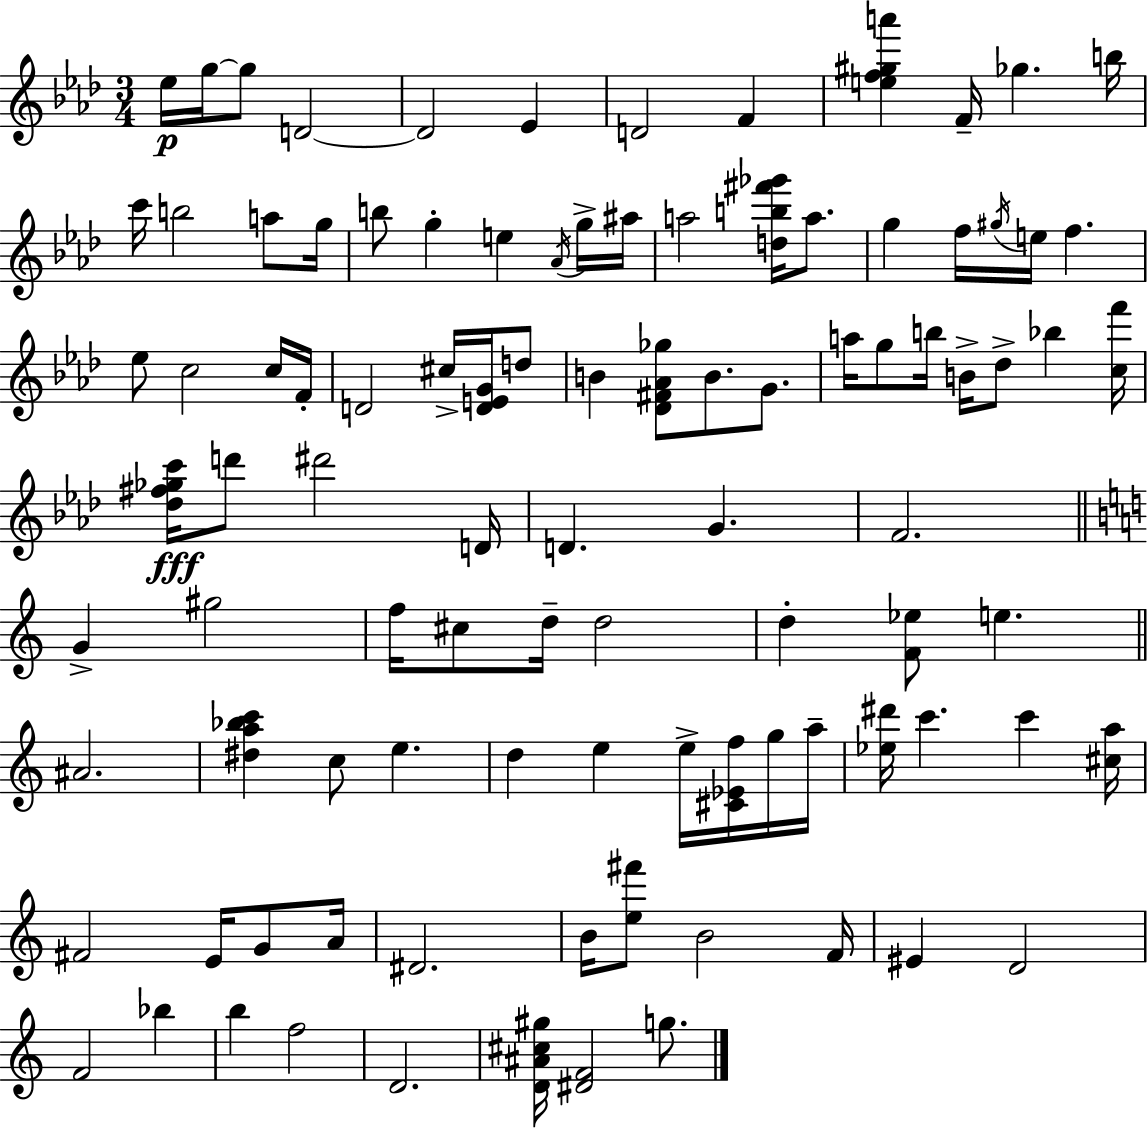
X:1
T:
M:3/4
L:1/8
K:Fm
!p!e/2 g/2- g =D4- | =D4 E2 | =D4 F2 | [=ef^g=a']2 !tenuto!F/2 _g3 =b/2 |
c'/2 =b4 =a g/2 | =b .g2 =e2 {/A/2} !accent!g/2 ^a/2 | =a4 [=d=b^f'_g']/2 =a3/2 | g2 f/2 {/^g/2} =e/2 f3 |
e c4 c/2 .F/2 | =D4 !accent!^c/2 [=D=EG]/2 =d | =B2 [D^FA_g] =B3/2 =G3/2 | =a/2 g =b/2 !accent!=B/2 !accent!d _b2 [cf']/2 |
!fff![d^f_gc']/2 =d' ^d'4 =D/2 | =D3 G3 | F6 ||
K:C
!accent!G2 ^g4 | f/2 ^c !tenuto!d/2 d4 | .d2 [F_e] =e3 ||
K:Am
^A6 | [^da_bc']2 c e3 | d2 e2 !accent!e/2 [^C_Ef]/2 g/2 !tenuto!a/2 | [_e^d']/2 c'3 c'2 [^ca]/2 |
^F4 E/2 G A/2 | ^D6 | B/2 [e^f'] B4 =F/2 | ^E2 D4 |
F4 _b2 | b2 f4 | D6 | [D^A^c^g]/2 [^DF]4 =g3/2 |]